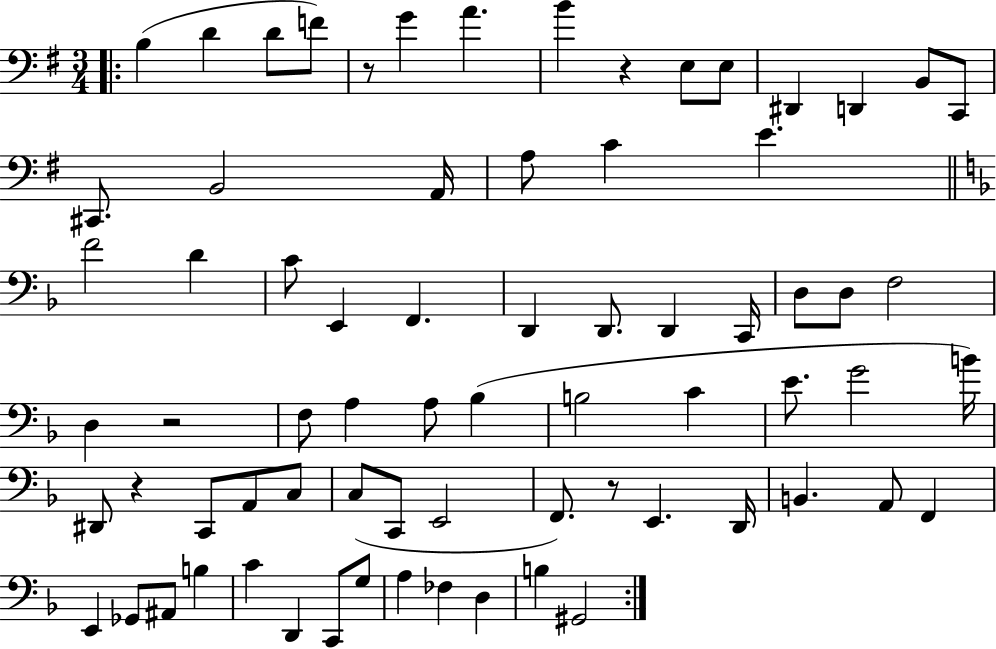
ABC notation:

X:1
T:
M:3/4
L:1/8
K:G clef=bass
|: (B,2 D2 D =F) | z G2 A3 | B2 z2 E, E, | ^D,,2 =D,,2 B,, C,, |
^C,,3/2 B,,4 A,,/2 | A, C2 E3 ||
K:Dm clef=bass
F4 D2 | C E,,2 F,,3 | D,,2 D,,3/2 D,,2 C,,/2 | D, D, F,4 |
D,2 z4 | F, A,2 A, (B,2 | =B,4 C2 | E3/2 G4 =B/2) |
^D,, z2 C,, A,, C, | (C, C,, E,,4 | F,,3/2) z E,,3 D,,/2 | =B,,3 A,, F,,2 |
E,,2 _G,, ^A,, =B,2 | C2 D,,2 C,, G, | A,2 _F,2 D,2 | =B,2 ^G,,4 :|